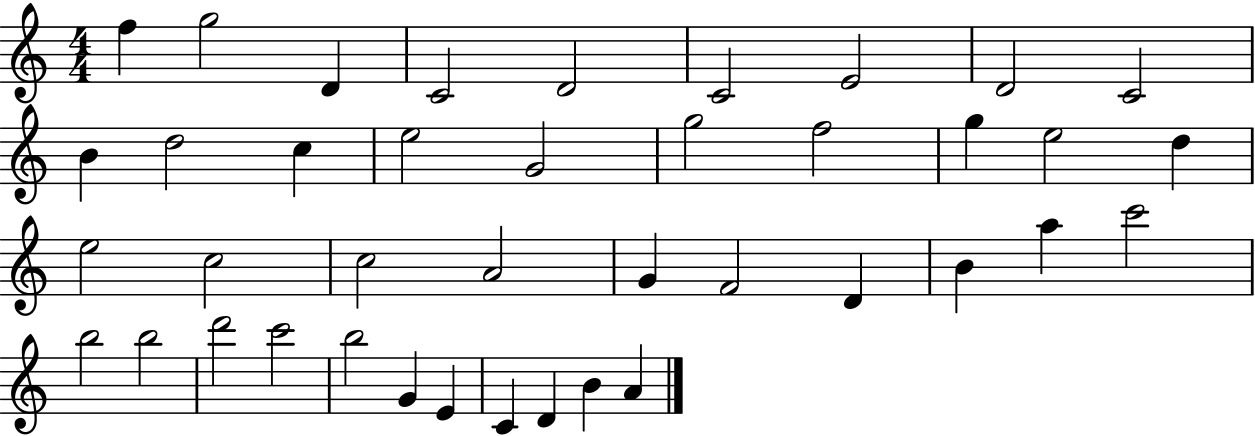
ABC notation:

X:1
T:
M:4/4
L:1/8
K:C
f2 g4 D2 | C4 D4 | C4 E4 | D4 C4 |
B2 d4 c2 | e4 G4 | g4 f4 | g2 e4 d2 |
e4 c4 | c4 A4 | G2 F4 D2 | B2 a2 c'4 |
b4 b4 | d'4 c'4 | b4 G2 E2 | C2 D2 B2 A2 |]